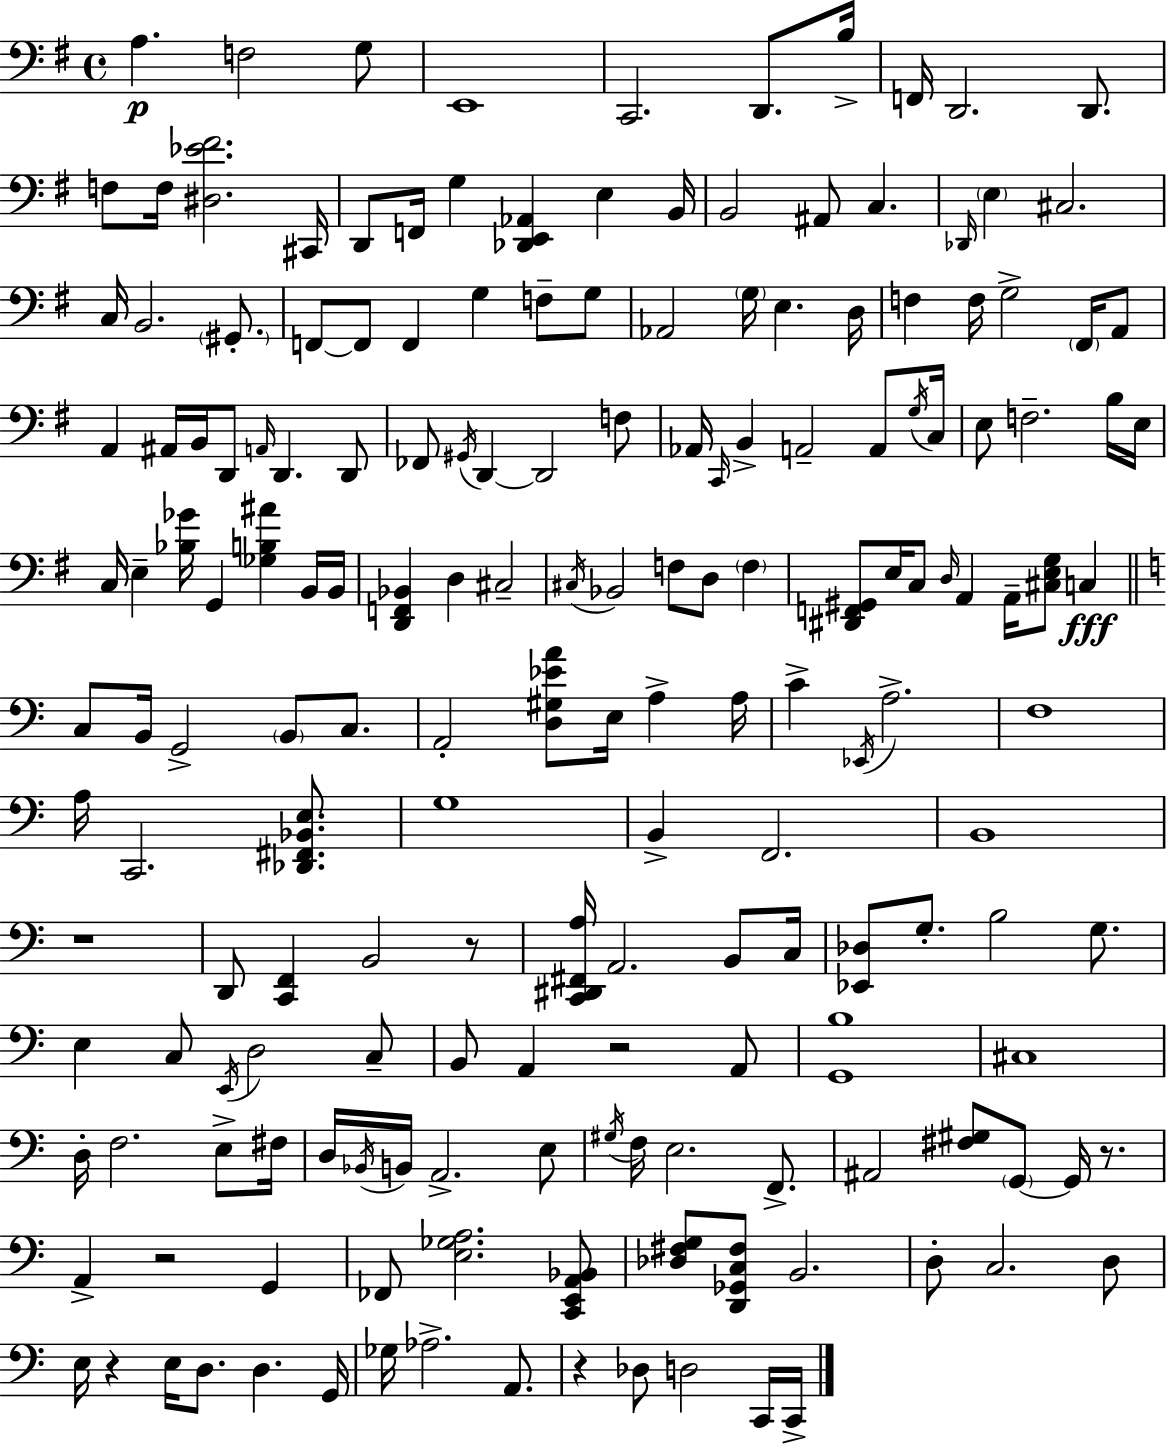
A3/q. F3/h G3/e E2/w C2/h. D2/e. B3/s F2/s D2/h. D2/e. F3/e F3/s [D#3,Eb4,F#4]/h. C#2/s D2/e F2/s G3/q [Db2,E2,Ab2]/q E3/q B2/s B2/h A#2/e C3/q. {Db2/s} E3/q C#3/h. C3/s B2/h. G#2/e. F2/e F2/e F2/q G3/q F3/e G3/e Ab2/h G3/s E3/q. D3/s F3/q F3/s G3/h F#2/s A2/e A2/q A#2/s B2/s D2/e {A2/s} D2/q. D2/e Fb2/e {G#2/s} D2/q D2/h F3/e Ab2/s {C2/s} B2/q A2/h A2/e {G3/s} C3/s E3/e F3/h. B3/s E3/s C3/s E3/q [Bb3,Gb4]/s G2/q [Gb3,B3,A#4]/q B2/s B2/s [D2,F2,Bb2]/q D3/q C#3/h {C#3/s} Bb2/h F3/e D3/e F3/q [D#2,F2,G#2]/e E3/s C3/e {D3/s} A2/q A2/s [C#3,E3,G3]/e C3/q C3/e B2/s G2/h B2/e C3/e. A2/h [D3,G#3,Eb4,A4]/e E3/s A3/q A3/s C4/q {Eb2/s} A3/h. F3/w A3/s C2/h. [Db2,F#2,Bb2,E3]/e. G3/w B2/q F2/h. B2/w R/w D2/e [C2,F2]/q B2/h R/e [C2,D#2,F#2,A3]/s A2/h. B2/e C3/s [Eb2,Db3]/e G3/e. B3/h G3/e. E3/q C3/e {E2/s} D3/h C3/e B2/e A2/q R/h A2/e [G2,B3]/w C#3/w D3/s F3/h. E3/e F#3/s D3/s {Bb2/s} B2/s A2/h. E3/e {G#3/s} F3/s E3/h. F2/e. A#2/h [F#3,G#3]/e G2/e G2/s R/e. A2/q R/h G2/q Fb2/e [E3,Gb3,A3]/h. [C2,E2,A2,Bb2]/e [Db3,F#3,G3]/e [D2,Gb2,C3,F#3]/e B2/h. D3/e C3/h. D3/e E3/s R/q E3/s D3/e. D3/q. G2/s Gb3/s Ab3/h. A2/e. R/q Db3/e D3/h C2/s C2/s